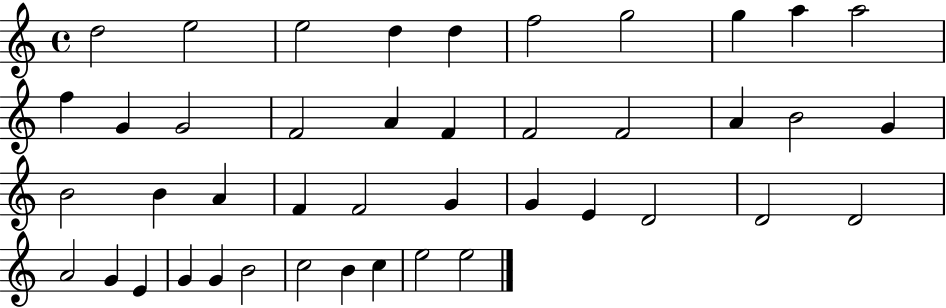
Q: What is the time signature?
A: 4/4